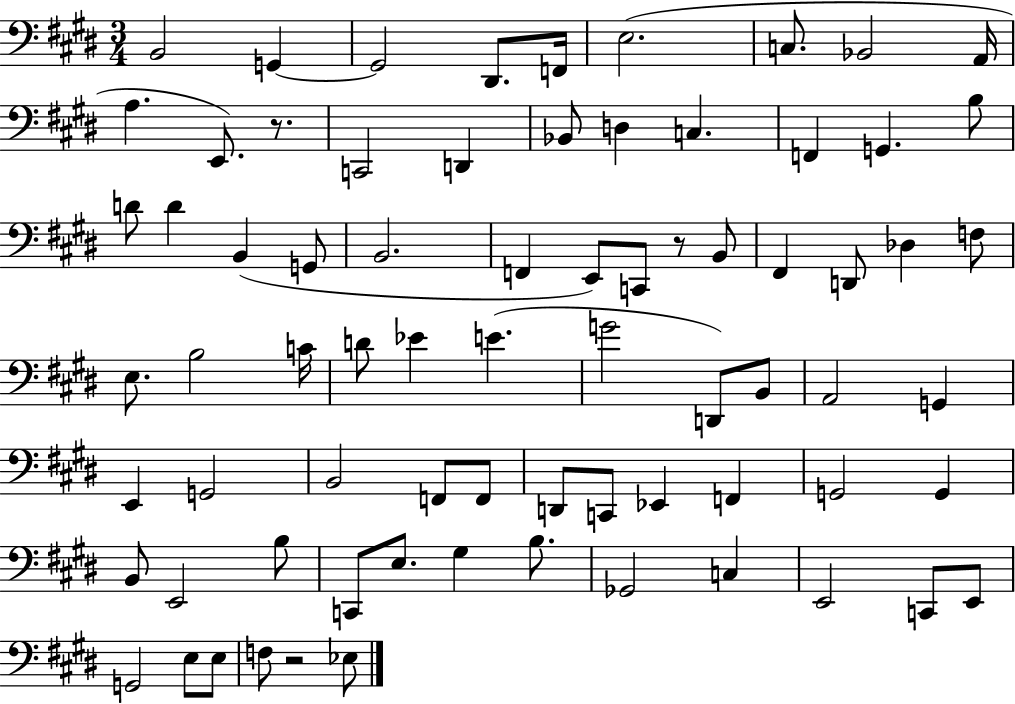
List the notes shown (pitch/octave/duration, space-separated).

B2/h G2/q G2/h D#2/e. F2/s E3/h. C3/e. Bb2/h A2/s A3/q. E2/e. R/e. C2/h D2/q Bb2/e D3/q C3/q. F2/q G2/q. B3/e D4/e D4/q B2/q G2/e B2/h. F2/q E2/e C2/e R/e B2/e F#2/q D2/e Db3/q F3/e E3/e. B3/h C4/s D4/e Eb4/q E4/q. G4/h D2/e B2/e A2/h G2/q E2/q G2/h B2/h F2/e F2/e D2/e C2/e Eb2/q F2/q G2/h G2/q B2/e E2/h B3/e C2/e E3/e. G#3/q B3/e. Gb2/h C3/q E2/h C2/e E2/e G2/h E3/e E3/e F3/e R/h Eb3/e